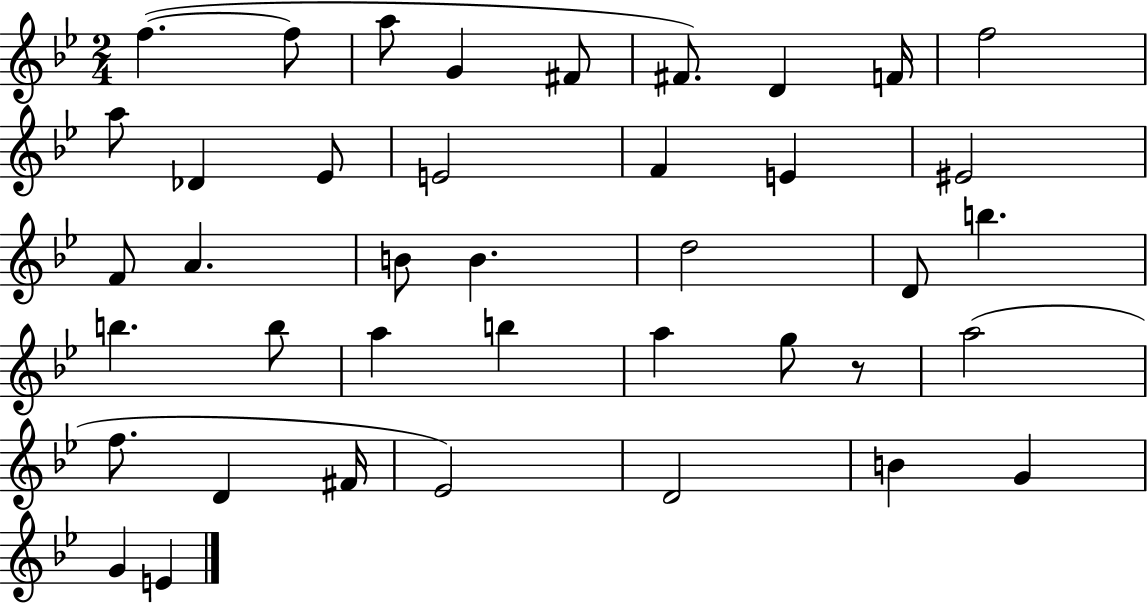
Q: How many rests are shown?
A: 1